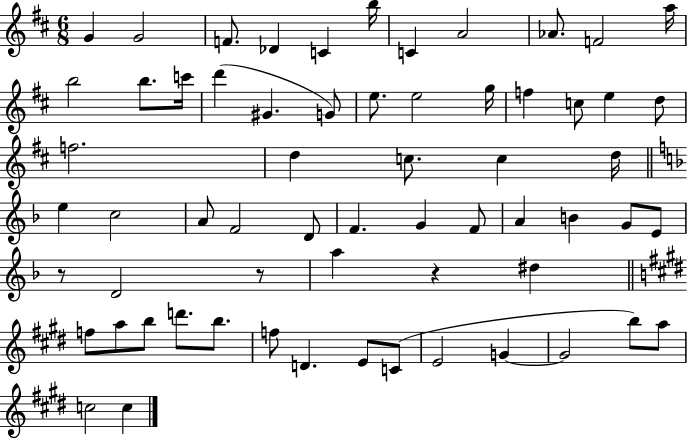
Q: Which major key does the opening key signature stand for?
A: D major